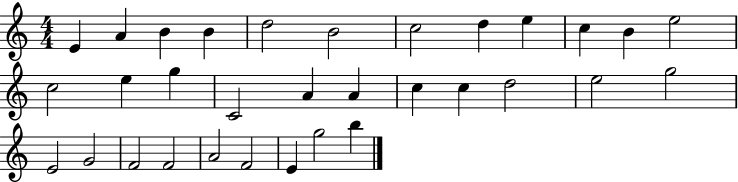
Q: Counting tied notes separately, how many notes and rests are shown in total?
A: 32